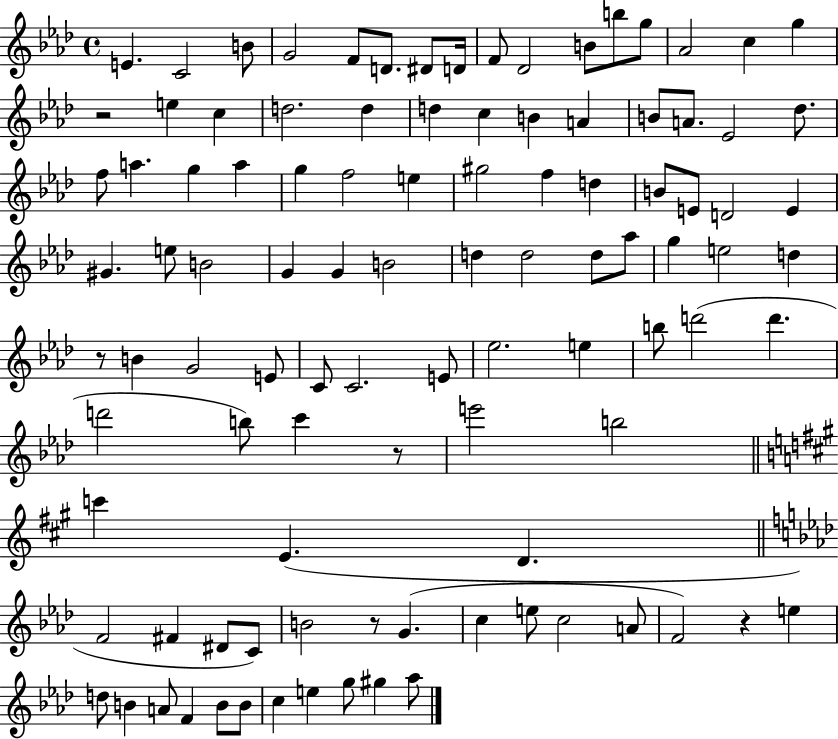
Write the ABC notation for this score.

X:1
T:
M:C
L:1/8
K:Ab
=E3 C4 =B | G4 F =D3/2 ^D =D/2 | F D4 =B =b g | A4 c2 g2 |
z4 =e2 c2 | =d6 =d2 | =d2 c2 =B2 =A2 | =B =A3/2 E4 d3/2 |
f =a3 g2 =a2 | g2 f4 =e2 | ^g4 f2 =d2 | =B =E =D4 =E2 |
^G3 =e =B4 | G2 G2 =B4 | =d2 =d4 =d a | g2 =e4 =d2 |
z =B2 G4 =E | C C6 =E | e6 =e2 | =b (=d'4 =d'3 |
=d'4 =b) c'2 z | =e'4 =b4 ||
K:A
=c'2 (E3 D3 ||
K:Fm
F4 ^F2 ^D C) | =B4 z (G3 | c2 =e c4 =A | F4) z2 =e2 |
=d =B2 =A F2 =B =B | c2 =e2 g ^g2 a |]